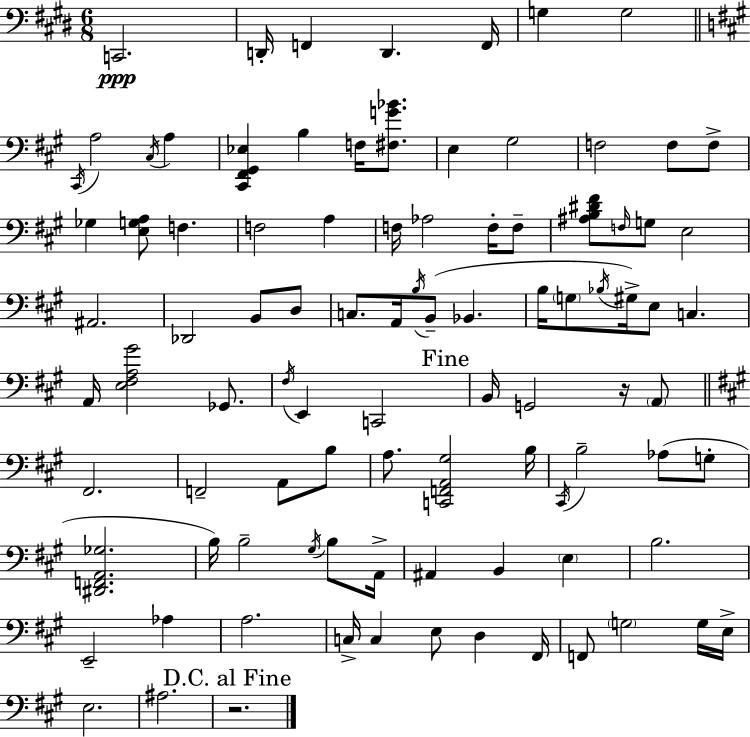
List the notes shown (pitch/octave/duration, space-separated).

C2/h. D2/s F2/q D2/q. F2/s G3/q G3/h {C#2/s} A3/h {C#3/s} A3/q [C#2,F#2,G#2,Eb3]/q B3/q F3/s [F#3,G4,Bb4]/e. E3/q G#3/h F3/h F3/e F3/e Gb3/q [E3,G3,A3]/e F3/q. F3/h A3/q F3/s Ab3/h F3/s F3/e [A#3,B3,D#4,F#4]/e {F3/s} G3/e E3/h A#2/h. Db2/h B2/e D3/e C3/e. A2/s {B3/s} B2/e Bb2/q. B3/s G3/e {Bb3/s} G#3/s E3/e C3/q. A2/s [E3,F#3,A3,G#4]/h Gb2/e. {F#3/s} E2/q C2/h B2/s G2/h R/s A2/e F#2/h. F2/h A2/e B3/e A3/e. [C2,F2,A2,G#3]/h B3/s {C#2/s} B3/h Ab3/e G3/e [D#2,F2,A2,Gb3]/h. B3/s B3/h {G#3/s} B3/e A2/s A#2/q B2/q E3/q B3/h. E2/h Ab3/q A3/h. C3/s C3/q E3/e D3/q F#2/s F2/e G3/h G3/s E3/s E3/h. A#3/h. R/h.